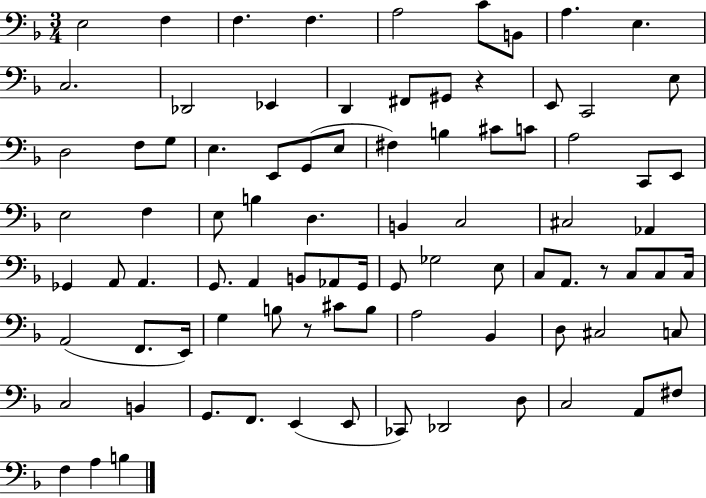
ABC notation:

X:1
T:
M:3/4
L:1/8
K:F clef=bass
E,4 F,2 | F,3 F,3 | A,4 C =B,, | A,3 E,3 |
C,6 | _D,,4 _E,,2 | D,,2 ^F,, ^G,, z2 | E,, C,,4 E, |
D,4 F, G, | E,3 E,, (G,, E, | ^F,2) =B,2 ^C =C | A,4 C,, E,, |
E,4 F,2 | E, =B,2 D,3 | =B,,2 C,4 | ^C,4 _A,,2 |
_G,,2 A,, A,,3 | G,,3/2 A,,2 =B,, _A,, G,,/2 | G,, _G,4 E, | C, A,,3/2 z C, C, C,/2 |
(A,,4 F,,3/2 E,,/2) | G,2 =B, z ^C =B, | A,4 B,,2 | D, ^C,4 =C, |
C,4 =B,,2 | G,,3/2 F,,3/2 (E,,2 E,, | _C,,) _D,,4 =D, | C,4 A,, ^F, |
F,2 A,2 =B,2 |]